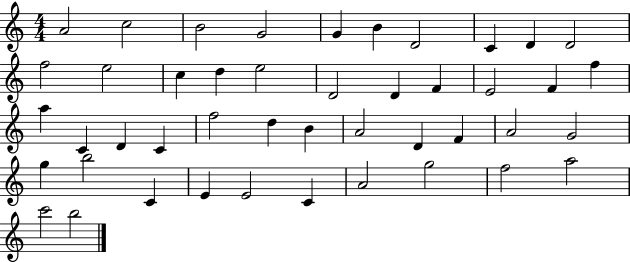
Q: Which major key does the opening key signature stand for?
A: C major